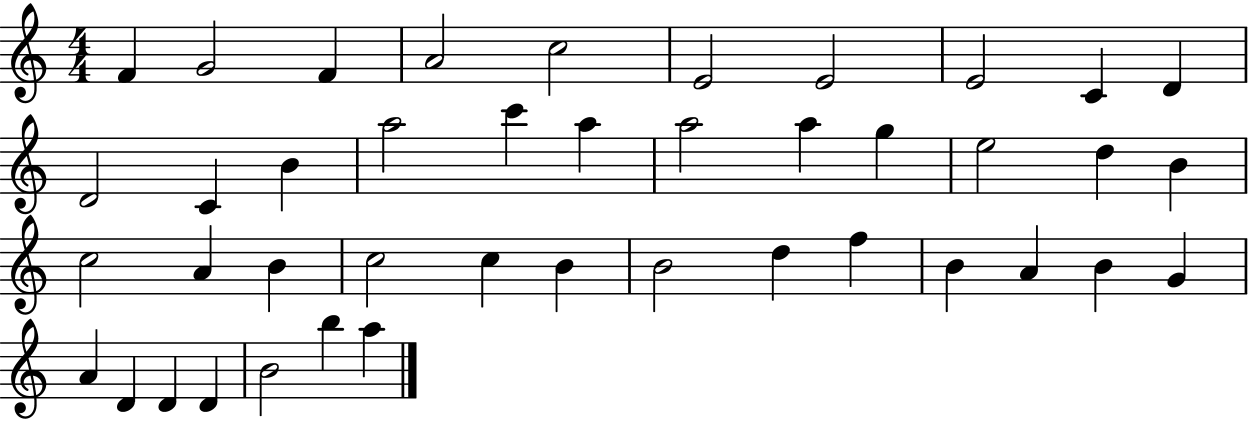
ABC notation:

X:1
T:
M:4/4
L:1/8
K:C
F2 G4 F2 | A4 c4 | E4 E4 | E4 C2 D2 |
D4 C2 B2 | a4 c'2 a2 | a4 a2 g2 | e4 d2 B2 |
c4 A2 B2 | c4 c2 B2 | B4 d2 f2 | B2 A2 B2 G2 |
A2 D2 D2 D2 | B4 b2 a2 |]